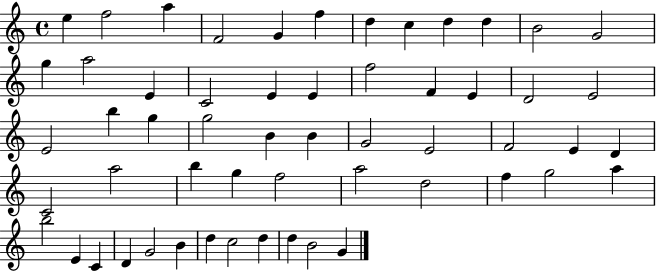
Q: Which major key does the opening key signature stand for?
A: C major